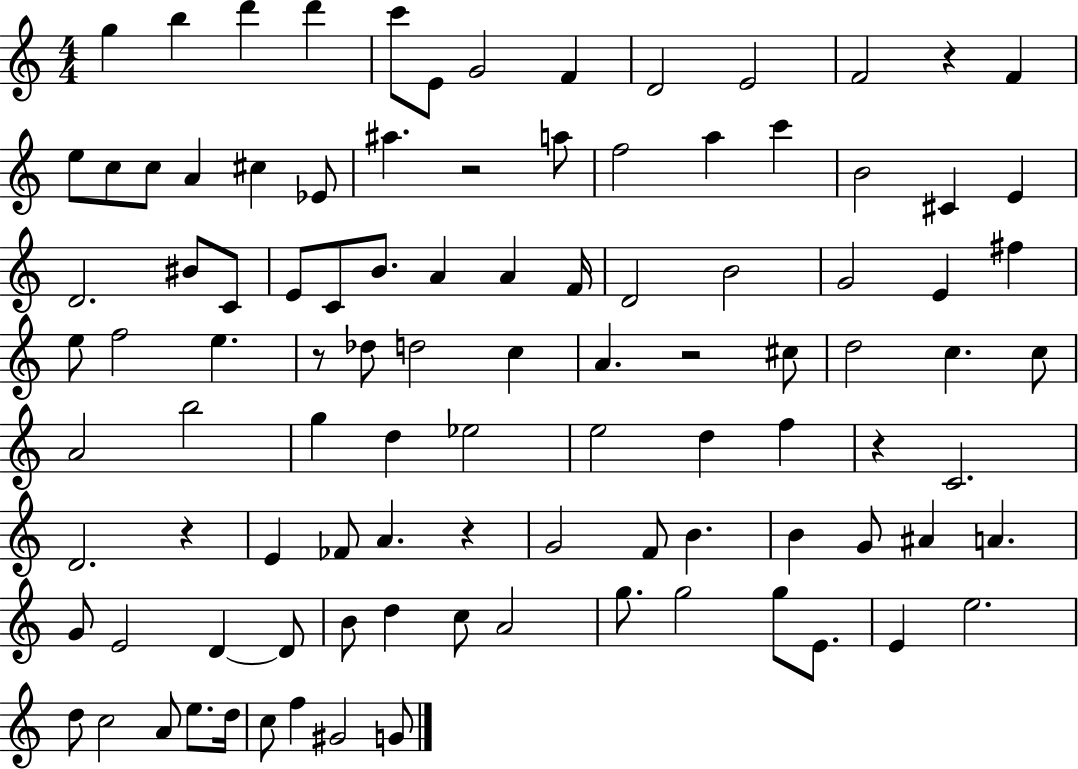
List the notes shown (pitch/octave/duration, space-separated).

G5/q B5/q D6/q D6/q C6/e E4/e G4/h F4/q D4/h E4/h F4/h R/q F4/q E5/e C5/e C5/e A4/q C#5/q Eb4/e A#5/q. R/h A5/e F5/h A5/q C6/q B4/h C#4/q E4/q D4/h. B#4/e C4/e E4/e C4/e B4/e. A4/q A4/q F4/s D4/h B4/h G4/h E4/q F#5/q E5/e F5/h E5/q. R/e Db5/e D5/h C5/q A4/q. R/h C#5/e D5/h C5/q. C5/e A4/h B5/h G5/q D5/q Eb5/h E5/h D5/q F5/q R/q C4/h. D4/h. R/q E4/q Fb4/e A4/q. R/q G4/h F4/e B4/q. B4/q G4/e A#4/q A4/q. G4/e E4/h D4/q D4/e B4/e D5/q C5/e A4/h G5/e. G5/h G5/e E4/e. E4/q E5/h. D5/e C5/h A4/e E5/e. D5/s C5/e F5/q G#4/h G4/e